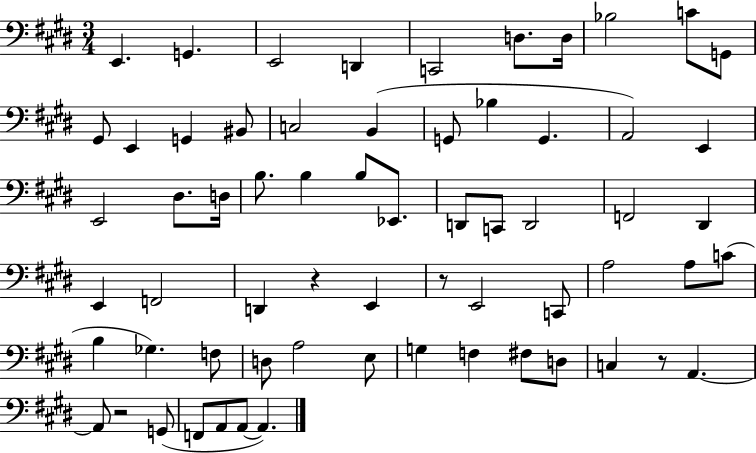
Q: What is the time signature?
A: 3/4